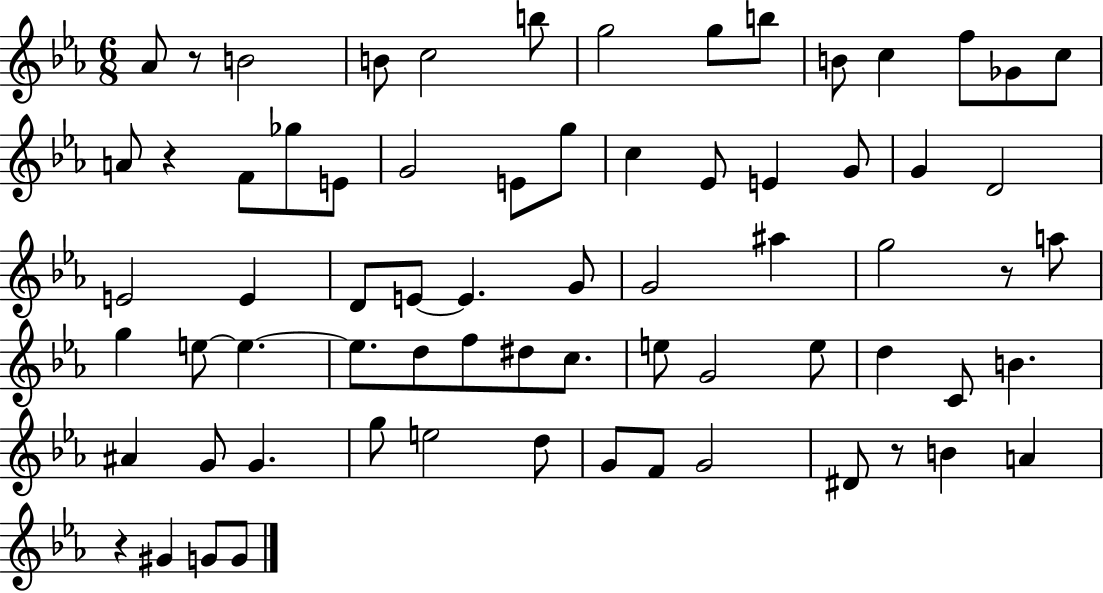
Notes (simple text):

Ab4/e R/e B4/h B4/e C5/h B5/e G5/h G5/e B5/e B4/e C5/q F5/e Gb4/e C5/e A4/e R/q F4/e Gb5/e E4/e G4/h E4/e G5/e C5/q Eb4/e E4/q G4/e G4/q D4/h E4/h E4/q D4/e E4/e E4/q. G4/e G4/h A#5/q G5/h R/e A5/e G5/q E5/e E5/q. E5/e. D5/e F5/e D#5/e C5/e. E5/e G4/h E5/e D5/q C4/e B4/q. A#4/q G4/e G4/q. G5/e E5/h D5/e G4/e F4/e G4/h D#4/e R/e B4/q A4/q R/q G#4/q G4/e G4/e